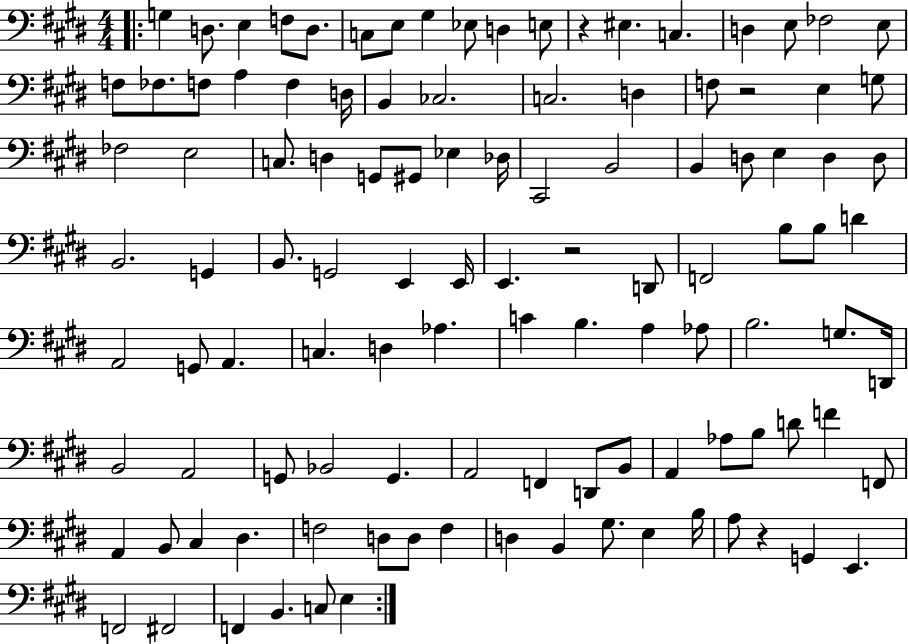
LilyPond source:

{
  \clef bass
  \numericTimeSignature
  \time 4/4
  \key e \major
  \repeat volta 2 { \bar ".|:" g4 d8. e4 f8 d8. | c8 e8 gis4 ees8 d4 e8 | r4 eis4. c4. | d4 e8 fes2 e8 | \break f8 fes8. f8 a4 f4 d16 | b,4 ces2. | c2. d4 | f8 r2 e4 g8 | \break fes2 e2 | c8. d4 g,8 gis,8 ees4 des16 | cis,2 b,2 | b,4 d8 e4 d4 d8 | \break b,2. g,4 | b,8. g,2 e,4 e,16 | e,4. r2 d,8 | f,2 b8 b8 d'4 | \break a,2 g,8 a,4. | c4. d4 aes4. | c'4 b4. a4 aes8 | b2. g8. d,16 | \break b,2 a,2 | g,8 bes,2 g,4. | a,2 f,4 d,8 b,8 | a,4 aes8 b8 d'8 f'4 f,8 | \break a,4 b,8 cis4 dis4. | f2 d8 d8 f4 | d4 b,4 gis8. e4 b16 | a8 r4 g,4 e,4. | \break f,2 fis,2 | f,4 b,4. c8 e4 | }
}